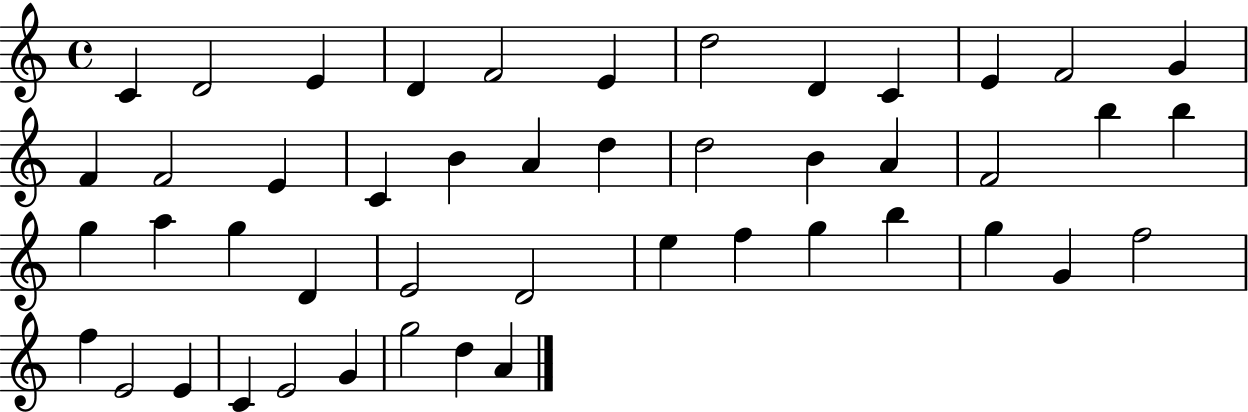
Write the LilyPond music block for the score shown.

{
  \clef treble
  \time 4/4
  \defaultTimeSignature
  \key c \major
  c'4 d'2 e'4 | d'4 f'2 e'4 | d''2 d'4 c'4 | e'4 f'2 g'4 | \break f'4 f'2 e'4 | c'4 b'4 a'4 d''4 | d''2 b'4 a'4 | f'2 b''4 b''4 | \break g''4 a''4 g''4 d'4 | e'2 d'2 | e''4 f''4 g''4 b''4 | g''4 g'4 f''2 | \break f''4 e'2 e'4 | c'4 e'2 g'4 | g''2 d''4 a'4 | \bar "|."
}